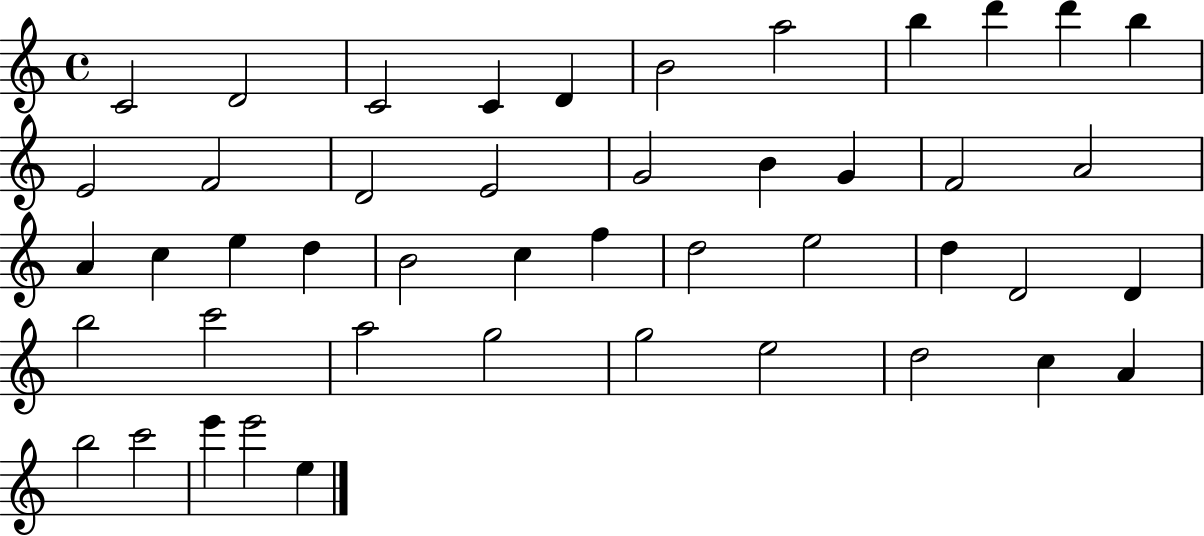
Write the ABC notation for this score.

X:1
T:
M:C
L:1/8
K:C
C4 D4 | C4 C2 D2 | B4 a4 | b2 d'2 d'2 b2 |
E4 F4 | D4 E4 | G4 B2 G2 | F4 A4 |
A2 c2 e2 d2 | B4 c2 f2 | d4 e4 | d2 D4 D2 |
b4 c'4 | a4 g4 | g4 e4 | d4 c2 A2 |
b4 c'4 | e'2 e'4 e2 |]